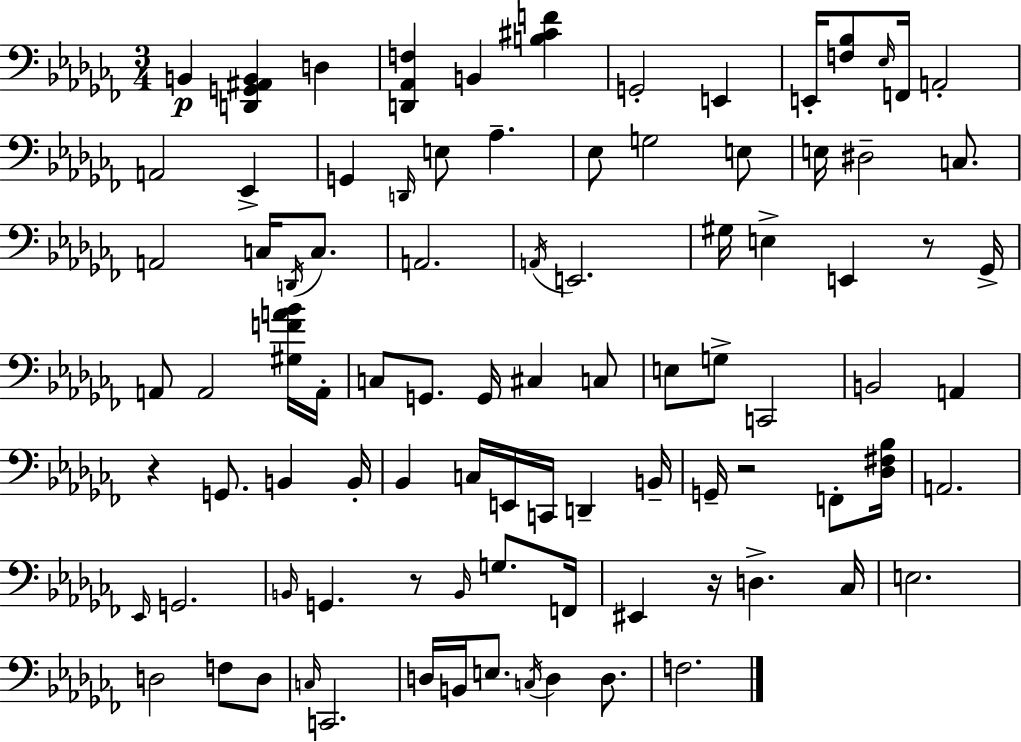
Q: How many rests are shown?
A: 5